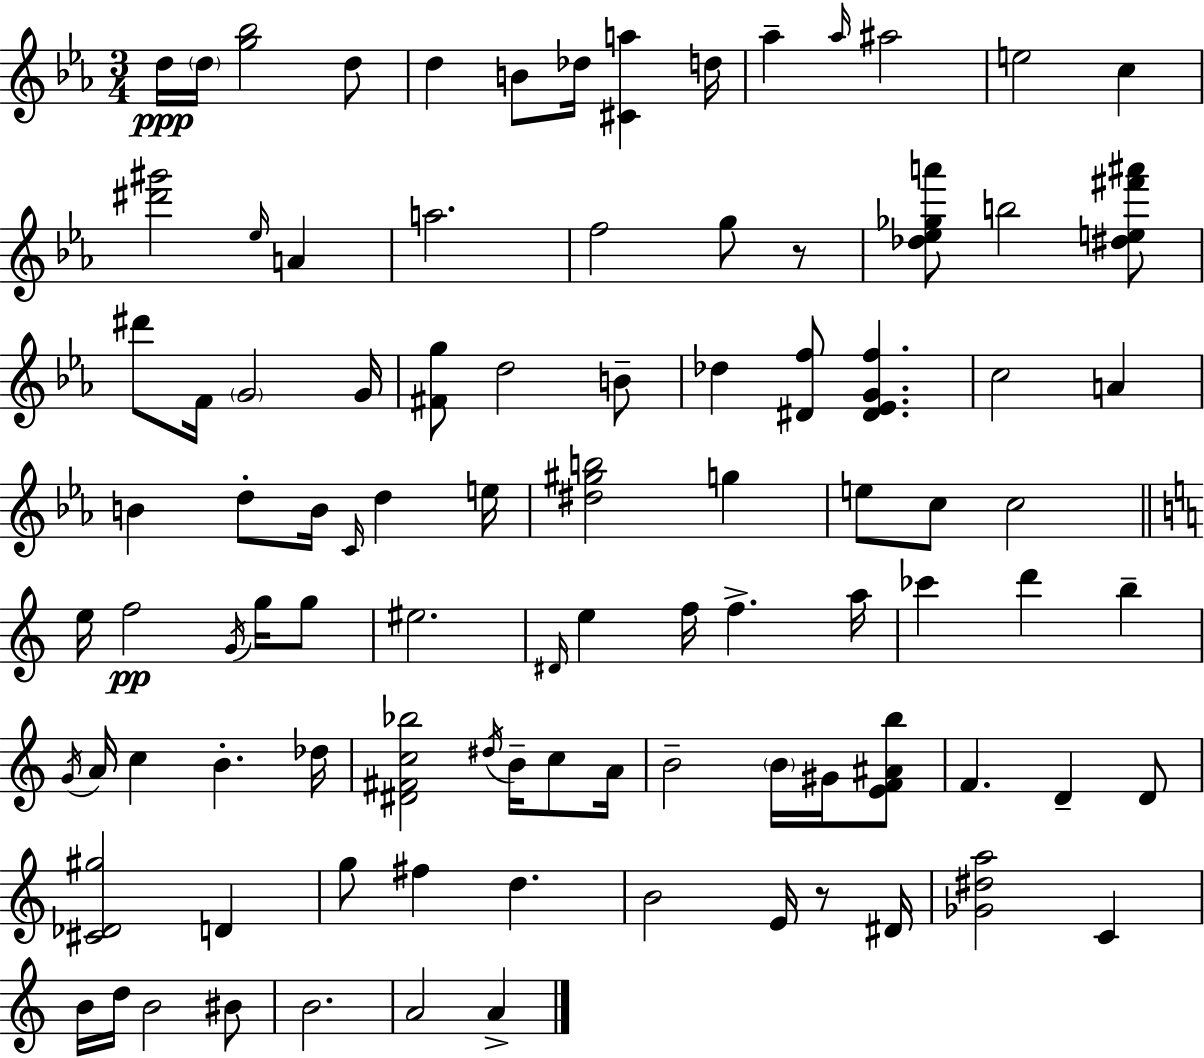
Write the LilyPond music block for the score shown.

{
  \clef treble
  \numericTimeSignature
  \time 3/4
  \key ees \major
  d''16\ppp \parenthesize d''16 <g'' bes''>2 d''8 | d''4 b'8 des''16 <cis' a''>4 d''16 | aes''4-- \grace { aes''16 } ais''2 | e''2 c''4 | \break <dis''' gis'''>2 \grace { ees''16 } a'4 | a''2. | f''2 g''8 r8 | <des'' ees'' ges'' a'''>8 b''2 <dis'' e'' fis''' ais'''>8 | \break dis'''8 f'16 \parenthesize g'2 g'16 | <fis' g''>8 d''2 b'8-- | des''4 <dis' f''>8 <dis' ees' g' f''>4. | c''2 a'4 | \break b'4 d''8-. b'16 \grace { c'16 } d''4 e''16 | <dis'' gis'' b''>2 g''4 | e''8 c''8 c''2 | \bar "||" \break \key a \minor e''16 f''2\pp \acciaccatura { g'16 } g''16 g''8 | eis''2. | \grace { dis'16 } e''4 f''16 f''4.-> a''16 | ces'''4 d'''4 b''4-- | \break \acciaccatura { g'16 } a'16 c''4 b'4.-. des''16 | <dis' fis' c'' bes''>2 \acciaccatura { dis''16 } b'16-- c''8 a'16 | b'2-- \parenthesize b'16 gis'16 <e' f' ais' b''>8 | f'4. d'4-- d'8 | \break <cis' des' gis''>2 d'4 | g''8 fis''4 d''4. | b'2 e'16 r8 dis'16 | <ges' dis'' a''>2 c'4 | \break b'16 d''16 b'2 bis'8 | b'2. | a'2 a'4-> | \bar "|."
}